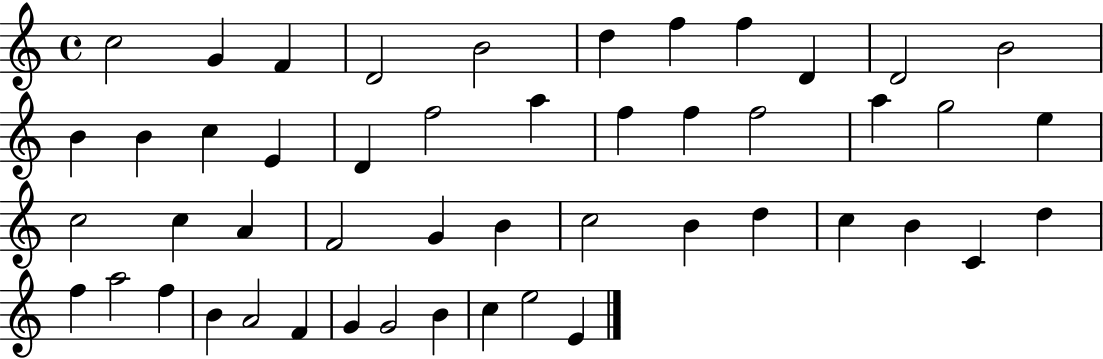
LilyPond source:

{
  \clef treble
  \time 4/4
  \defaultTimeSignature
  \key c \major
  c''2 g'4 f'4 | d'2 b'2 | d''4 f''4 f''4 d'4 | d'2 b'2 | \break b'4 b'4 c''4 e'4 | d'4 f''2 a''4 | f''4 f''4 f''2 | a''4 g''2 e''4 | \break c''2 c''4 a'4 | f'2 g'4 b'4 | c''2 b'4 d''4 | c''4 b'4 c'4 d''4 | \break f''4 a''2 f''4 | b'4 a'2 f'4 | g'4 g'2 b'4 | c''4 e''2 e'4 | \break \bar "|."
}